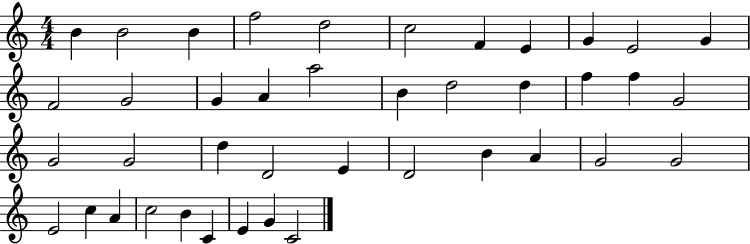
{
  \clef treble
  \numericTimeSignature
  \time 4/4
  \key c \major
  b'4 b'2 b'4 | f''2 d''2 | c''2 f'4 e'4 | g'4 e'2 g'4 | \break f'2 g'2 | g'4 a'4 a''2 | b'4 d''2 d''4 | f''4 f''4 g'2 | \break g'2 g'2 | d''4 d'2 e'4 | d'2 b'4 a'4 | g'2 g'2 | \break e'2 c''4 a'4 | c''2 b'4 c'4 | e'4 g'4 c'2 | \bar "|."
}